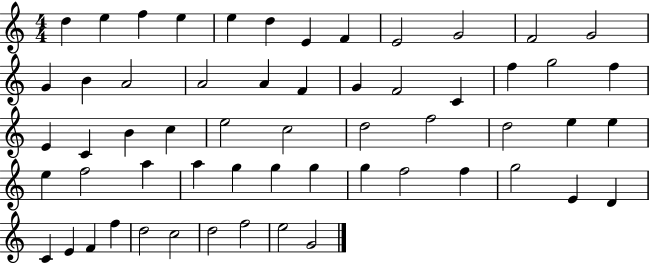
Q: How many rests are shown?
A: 0